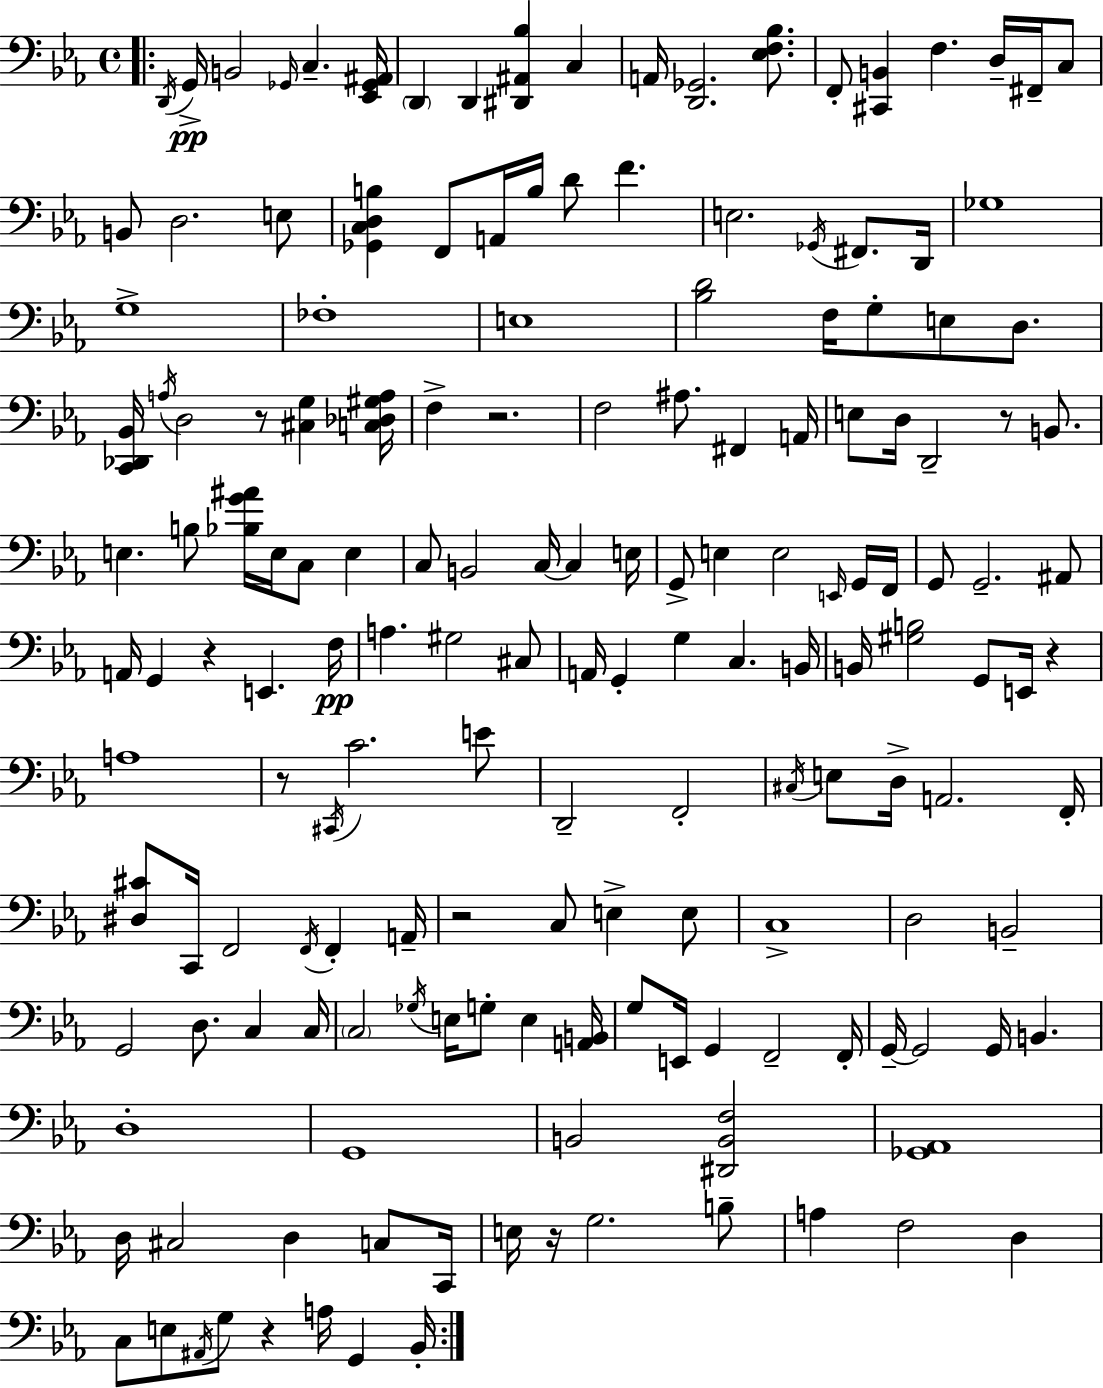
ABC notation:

X:1
T:
M:C
L:1/8
K:Eb clef=bass
|: {/D,,/2} !pp!!accent!G,,/2 =B,,4 {_G,,/2} !tenuto!C,3 [E,,_G,,^A,,]/2 | D,,2 D,,2 [^D,,^A,,B,]2 C,2 | =A,,/2 [D,,_G,,]6 [E,F,B,]3/2 | .F,, [^C,,=B,,]2 F,3 !tenuto!D,/2 !tenuto!^F,,/2 =C, |
=B,, D,6 =E, | [_G,,C,D,=B,]2 F,, =A,,/2 =B,/2 D F3 | =E,6 {/_G,,/2} ^F,,3/2 D,,/2 | _G,8 |
!accent!G,8 | ._F,8 | =E,8 | [B,D]4 F,/2 .G, =E, D,3/2 |
[C,,_D,,B,,]/2 {/=A,/2} =D,4 z [^C,G,]2 [=C,_D,^G,=A,]/2 | !accent!F,2 z6 | F,4 ^A,3/2 ^F,,2 =A,,/2 | =E, D,/2 !tenuto!D,,4 z =B,,3/2 |
=E,3 =B, [_B,G^A]/2 =E,/2 C, =E,2 | C, =B,,4 C,/2- C,2 =E,/2 | !accent!G,, =E,2 =E,4 {=E,,/2} G,,/2 F,,/2 | G,, !tenuto!G,,6 ^A,, |
=A,,/2 G,,2 z2 =E,,3 !pp!F,/2 | =A,3 ^G,4 ^C, | =A,,/2 .G,,2 G,2 C,3 =B,,/2 | =B,,/2 [^G,=B,]4 =G,, =E,,/2 z2 |
=A,8 | z {/^C,,/2} =C6 =E | !tenuto!D,,4 .F,,4 | {/^C,/2} =E, !accent!D,/2 =A,,6 .F,,/2 |
[^D,^C] =C,,/2 F,,4 {/F,,/2} .F,,2 !tenuto!=A,,/2 | z4 C, !accent!=E,2 =E, | !accent!C,8 | D,4 !tenuto!=B,,4 |
G,,4 D,3/2 C,2 C,/2 | C,4 {/_G,/2} =E,/2 .=G, =E,2 [=A,,=B,,]/2 | G, =E,,/2 G,,2 !tenuto!F,,4 .F,,/2 | !tenuto!G,,/2- G,,4 G,,/2 =B,,3 |
.D,8 | G,,8 | =B,,4 [^D,,=B,,F,]4 | [_G,,A,,]8 |
D,/2 ^C,4 D,2 =C, =C,,/2 | =E,/2 z/2 G,6 !tenuto!=B, | =A,2 F,4 D,2 | C, =E, {/^A,,/2} G, z2 =A,/2 G,,2 .B,,/2 :|